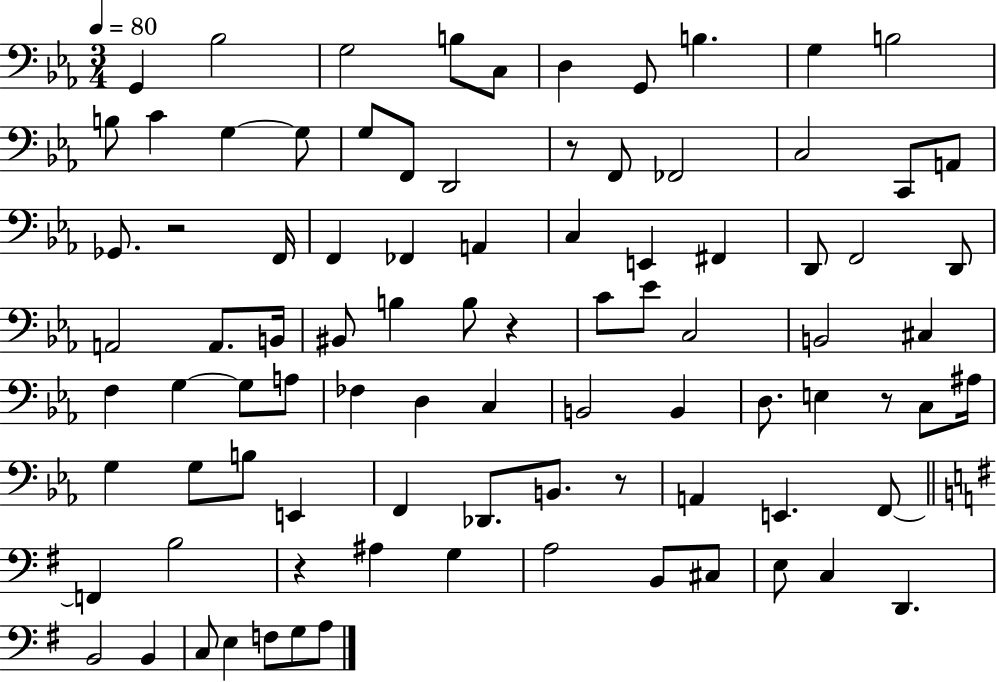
X:1
T:
M:3/4
L:1/8
Q:1/4=80
K:Eb clef=bass
G,,2 B,4 | G,4 =B, C, | D,2 G,, =B,3 | G,2 =B,4 |
=B, C2 G,2- G, | G, F,, D,,4 | z F,, _F,,4 | C,4 C,, =A,, |
_G,,3/2 z4 F,,/2 | F,,2 _F,,2 =A,,2 | C,2 =E,,2 ^F,,2 | D,, F,,4 D,, |
=A,,4 =A,,3/2 =B,,/2 | ^B,, =B,2 =B, z2 | C E C,4 | =B,,4 ^C,2 |
F,2 G,2- G, =A, | _F,2 D,2 C,2 | =B,,4 =B,,2 | D,3/2 =E,2 z C, ^A,/2 |
G,2 G, =B, =E,,2 | F,,2 _D,,3/2 =B,,3/2 z | =A,,2 =E,,3 F,,- ||
K:Em clef=bass
=F,,2 B,4 | z2 ^A,2 G,2 | A,4 B,, ^C, | E, C,2 D,,3 |
B,,4 B,,2 | C, E,2 =F, G, A, |]